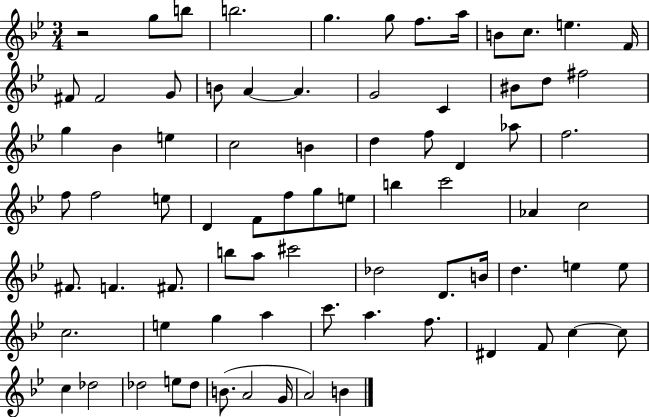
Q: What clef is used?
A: treble